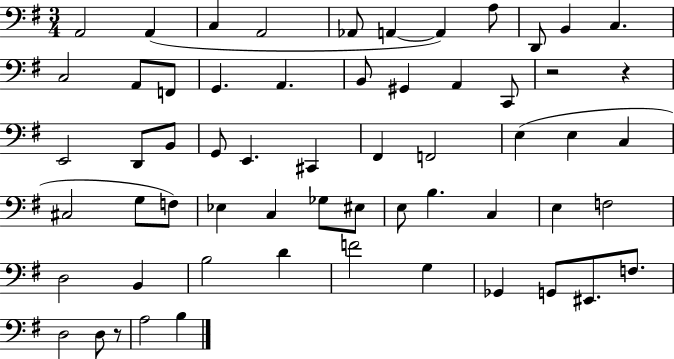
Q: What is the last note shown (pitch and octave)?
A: B3